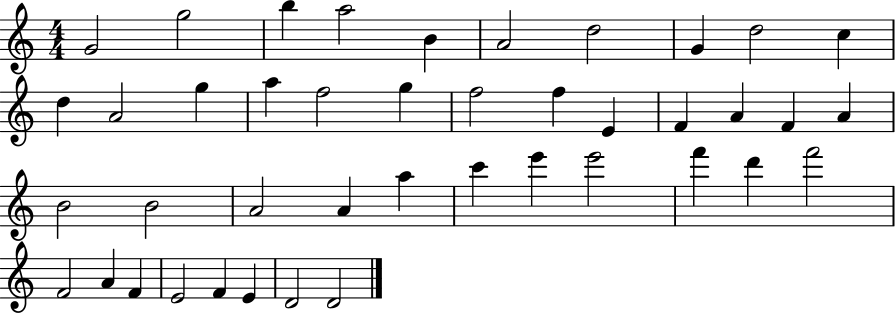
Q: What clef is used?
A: treble